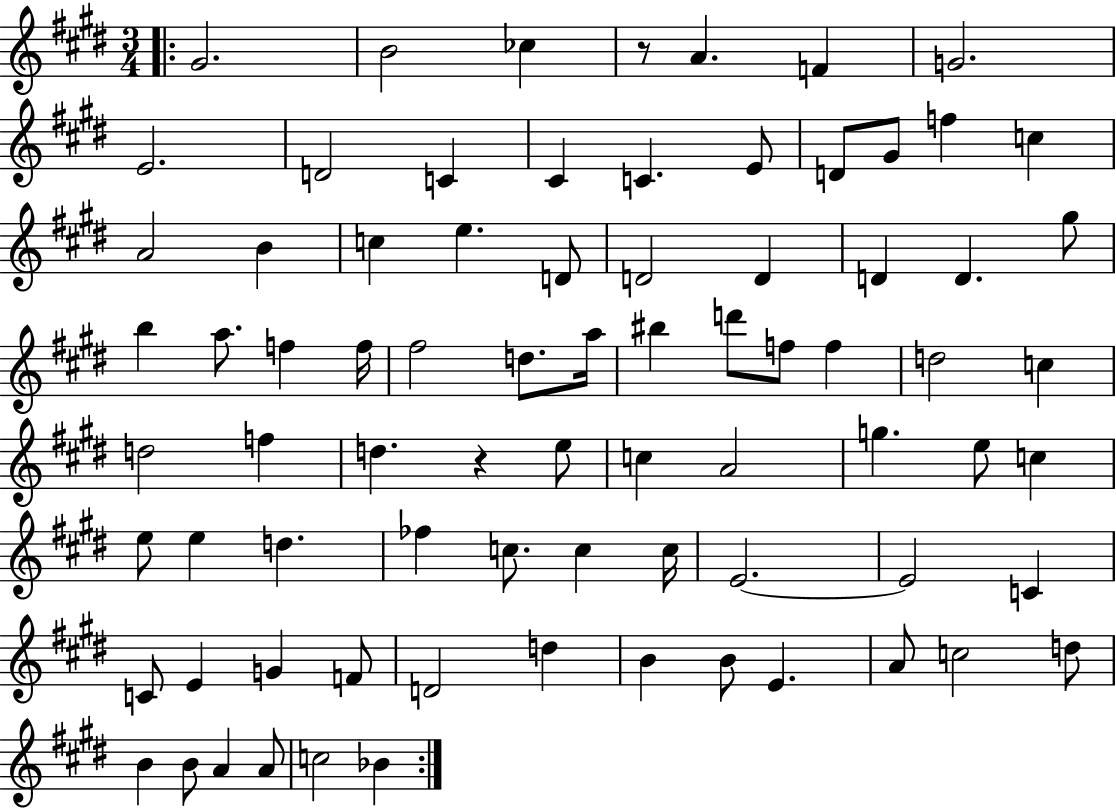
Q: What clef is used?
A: treble